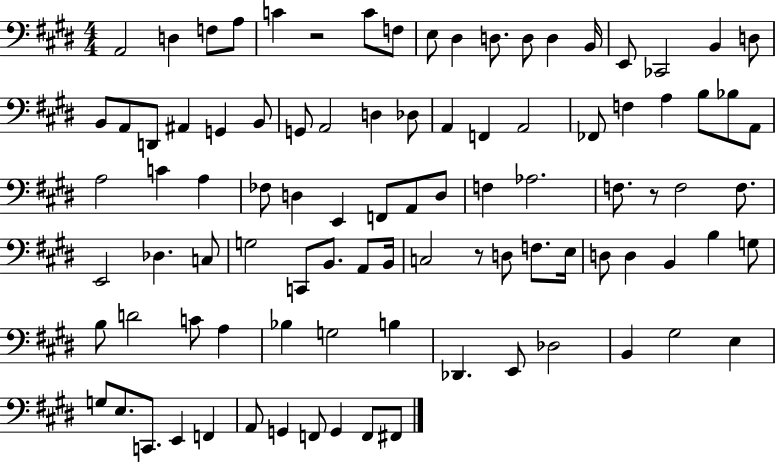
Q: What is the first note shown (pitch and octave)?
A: A2